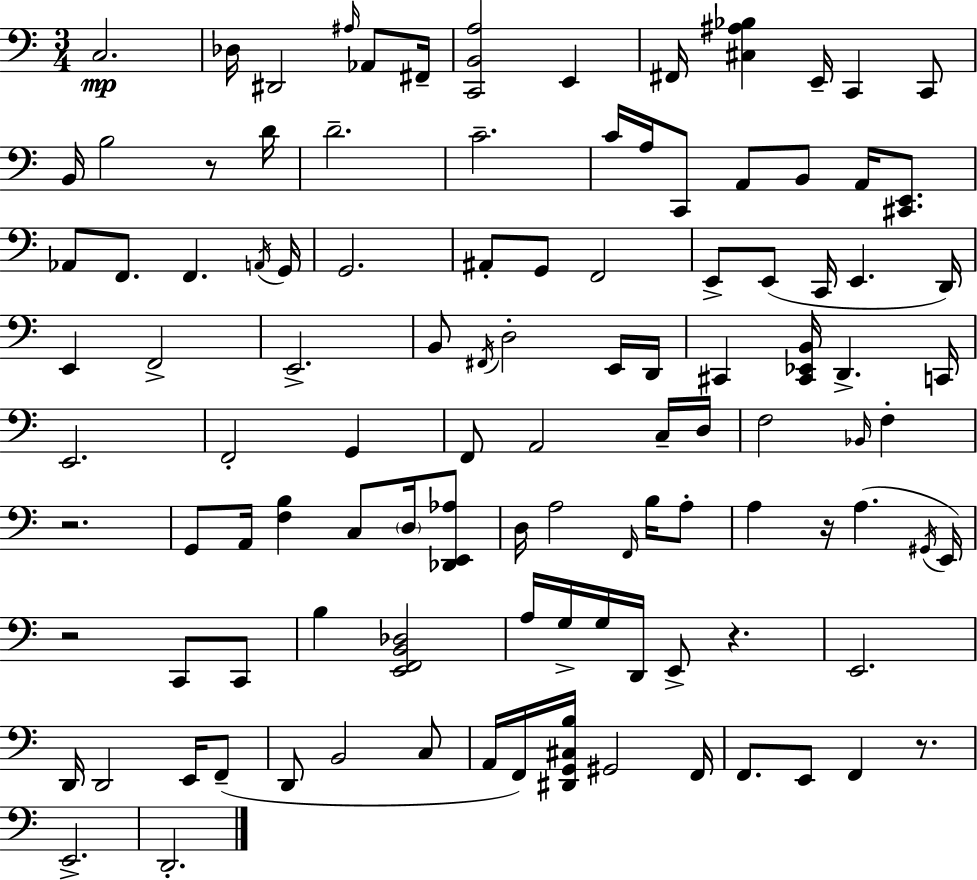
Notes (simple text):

C3/h. Db3/s D#2/h {A#3/s} Ab2/e F#2/s [C2,B2,A3]/h E2/q F#2/s [C#3,A#3,Bb3]/q E2/s C2/q C2/e B2/s B3/h R/e D4/s D4/h. C4/h. C4/s A3/s C2/e A2/e B2/e A2/s [C#2,E2]/e. Ab2/e F2/e. F2/q. {A2/s} G2/s G2/h. A#2/e G2/e F2/h E2/e E2/e C2/s E2/q. D2/s E2/q F2/h E2/h. B2/e {F#2/s} D3/h E2/s D2/s C#2/q [C#2,Eb2,B2]/s D2/q. C2/s E2/h. F2/h G2/q F2/e A2/h C3/s D3/s F3/h {Bb2/s} F3/q R/h. G2/e A2/s [F3,B3]/q C3/e D3/s [Db2,E2,Ab3]/e D3/s A3/h {F2/s} B3/s A3/e A3/q R/s A3/q. {G#2/s} E2/s R/h C2/e C2/e B3/q [E2,F2,B2,Db3]/h A3/s G3/s G3/s D2/s E2/e R/q. E2/h. D2/s D2/h E2/s F2/e D2/e B2/h C3/e A2/s F2/s [D#2,G2,C#3,B3]/s G#2/h F2/s F2/e. E2/e F2/q R/e. E2/h. D2/h.